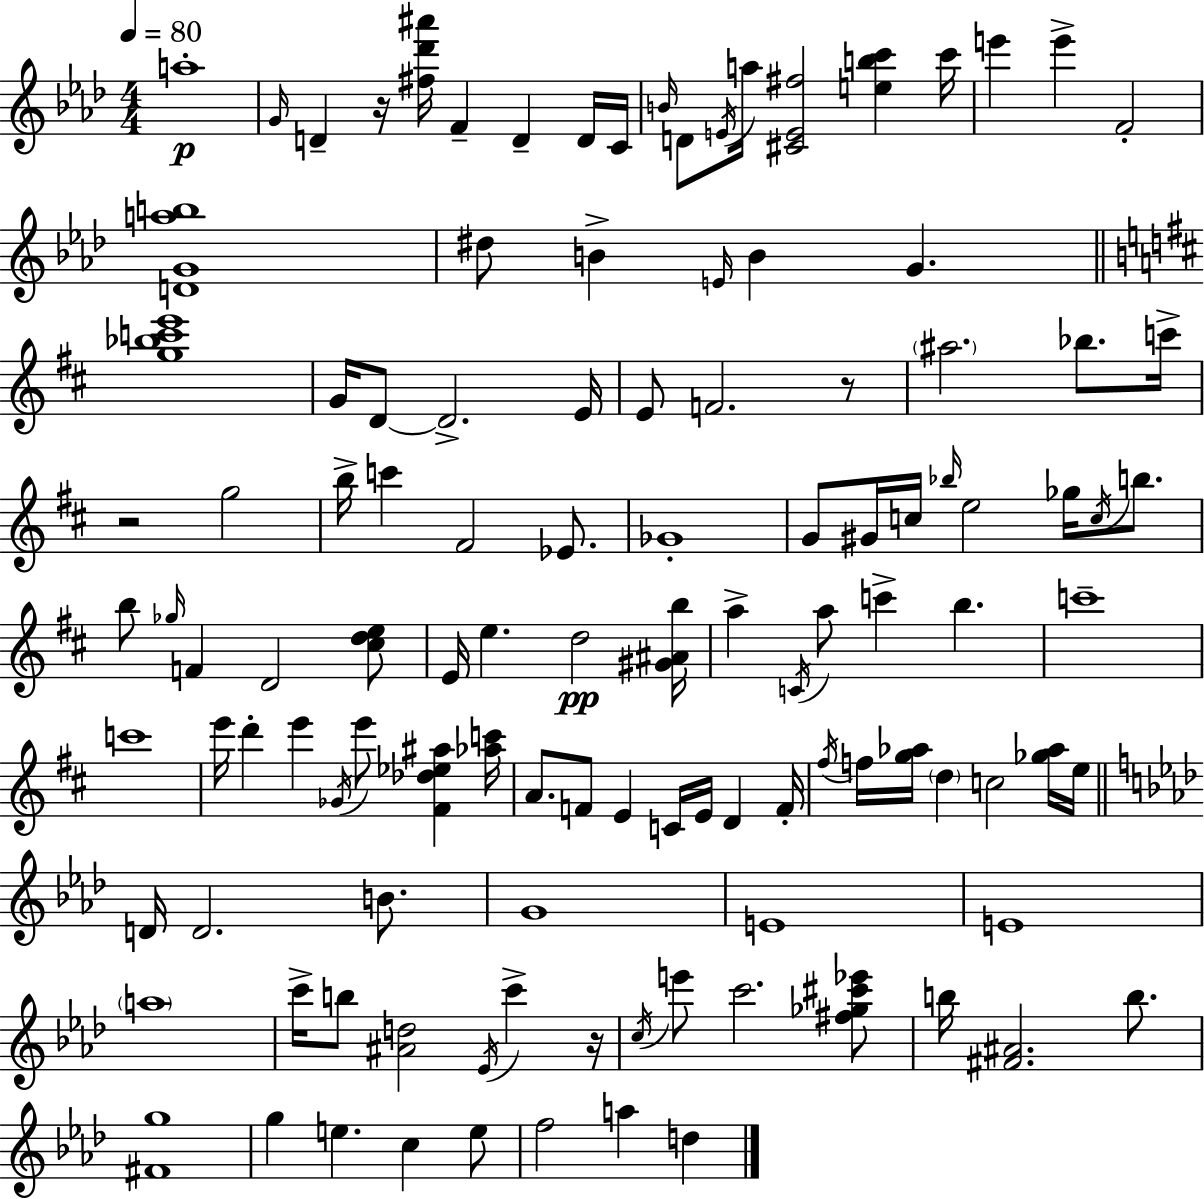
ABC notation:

X:1
T:
M:4/4
L:1/8
Q:1/4=80
K:Fm
!p!.=a8 | {G/2} !tenuto!=D2 z/2 [^f_d'^a']/2 !tenuto!=F2 !tenuto!=D2 =D/2 C/2 | {=B/2} =D {/=E/2} =a/2 [^C=E^f]4 [=e=b=c']2 =c'/2 | =e'2 !accent!=e'2 .F4 |
[=DG=a=b]8 | ^d !accent!=B2 {=E/2} =B2 G3 ||
K:D
[g_b=c'e']8 | G/2 D- !accent!D6 E/2 | E =F6 z | ^a6 _b3/2 !accent!=c'/2 |
z4 g4 | !accent!b/2 =c'2 F4 _E3/2 | ._G8 | G ^G/2 =c/2 {_b/2} e4 _g/2 {/=c/2} =b3/2 |
b {_g/2} =F2 D4 [cde] | E/2 e3 !pp!d4 [^G^Ab]/2 | !accent!a2 {/=C/2} a !accent!=c'2 b3 | !tenuto!=c'8 |
=c'8 | e'/2 .d'2 e'2 {/_G/2} e' [F_d_e^a]2 [_a=c']/2 | A3/2 =F E2 =C/2 E/2 D2 .=F/2 | {/f/2} =f/2 [g_a]/2 d2 =c4 [_g_a]/2 e/2 ||
K:Ab
=D/2 =D6 =B3/2 | G8 | =E8 | =E8 |
=a8 | !accent!c'/2 =b [^A=d]4 {/E/2} !accent!c'2 z/2 | {/c/2} =e' c'6 [^f_g^c'_e'] | =b/2 [^F^A]6 =b3/2 |
[^Fg]8 | g2 =e3 c2 =e | f4 =a2 =d2 |]